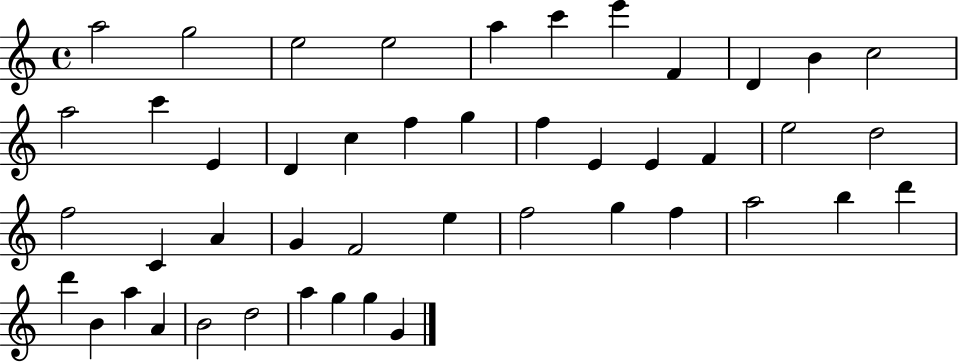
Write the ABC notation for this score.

X:1
T:
M:C
L:1/8
K:C
a4 g4 | e4 e4 | a2 c'2 e'2 F2 | D2 B2 c4 |
a4 c'2 E2 | D2 c2 f2 g2 | f2 E2 E2 F2 | e4 d4 |
f4 C2 A2 | G2 F4 e2 | f4 g2 f2 | a4 b2 d'2 |
d'2 B2 a2 A2 | B4 d4 | a2 g2 g2 G2 |]